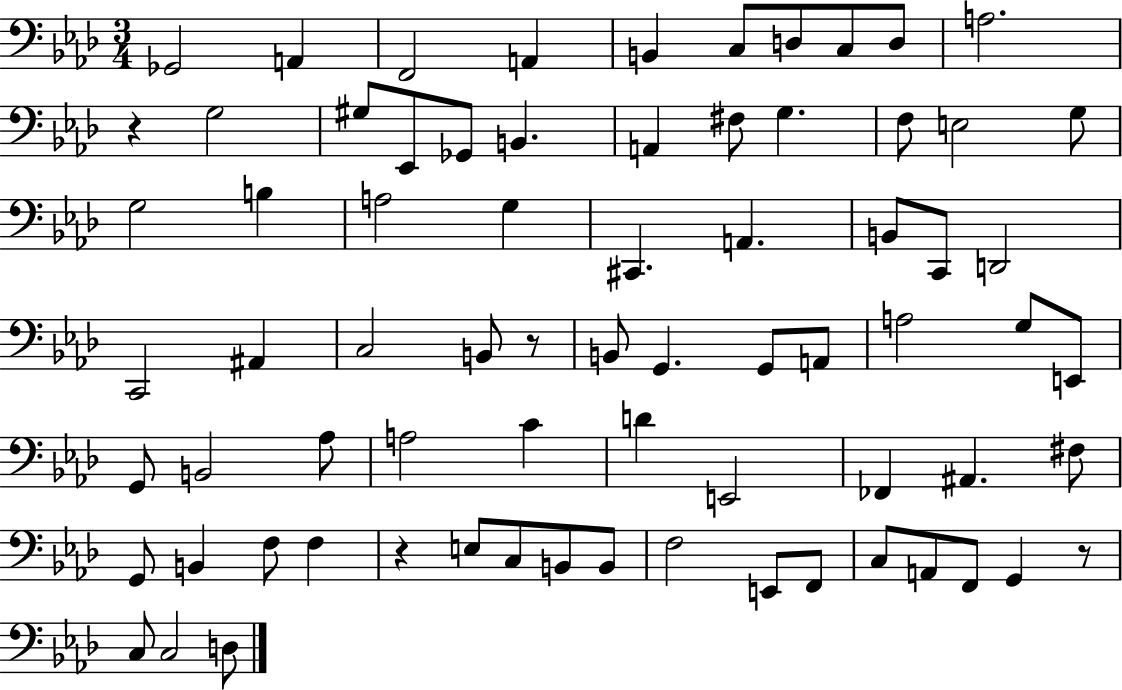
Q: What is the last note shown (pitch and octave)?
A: D3